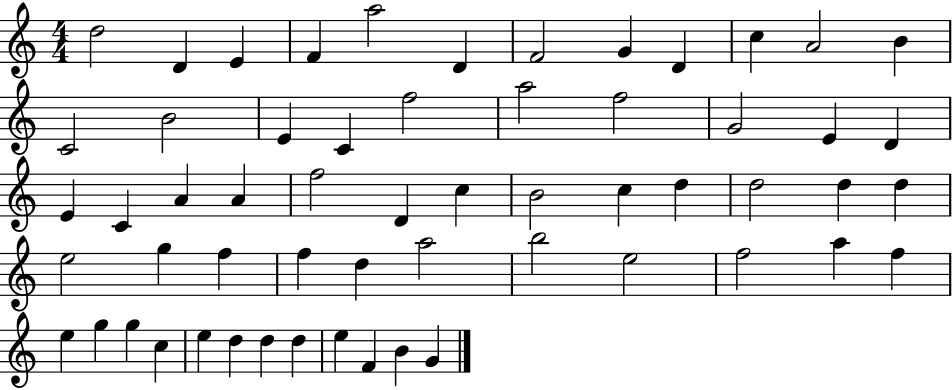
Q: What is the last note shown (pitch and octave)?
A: G4